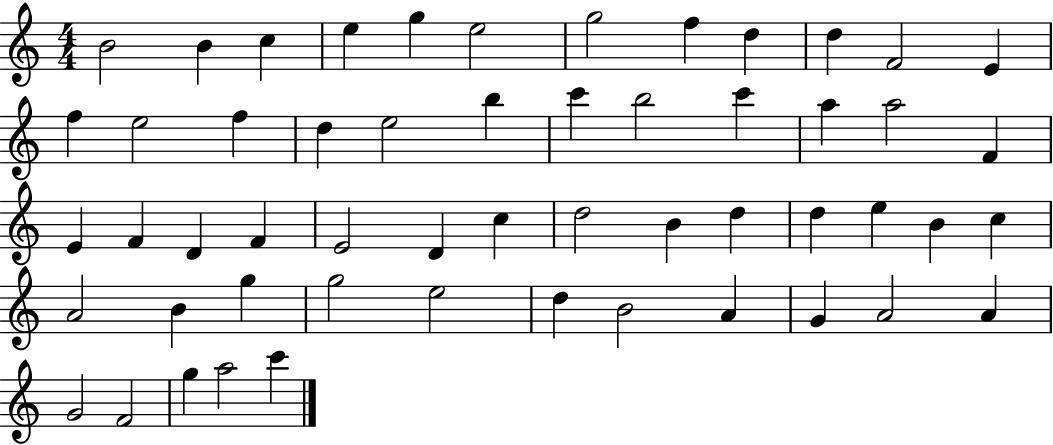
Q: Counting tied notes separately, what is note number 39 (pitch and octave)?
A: A4